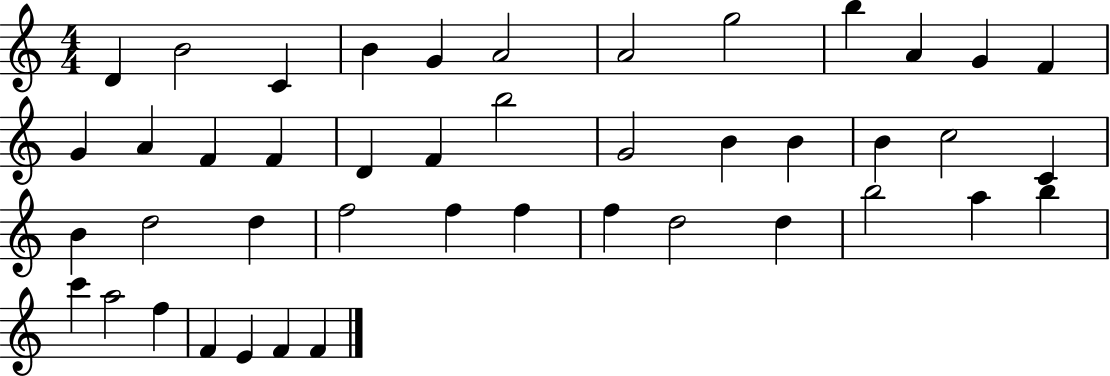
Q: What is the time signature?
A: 4/4